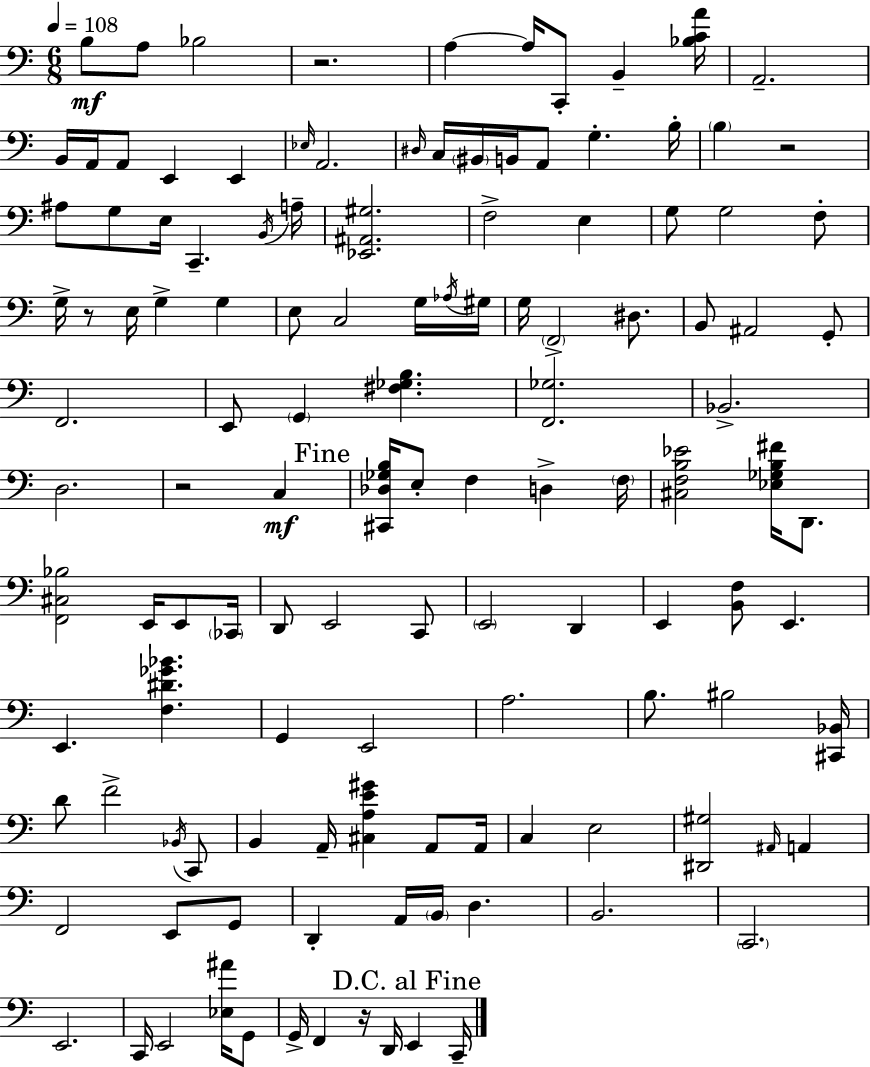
{
  \clef bass
  \numericTimeSignature
  \time 6/8
  \key a \minor
  \tempo 4 = 108
  b8\mf a8 bes2 | r2. | a4~ a16 c,8-. b,4-- <bes c' a'>16 | a,2.-- | \break b,16 a,16 a,8 e,4 e,4 | \grace { ees16 } a,2. | \grace { dis16 } c16 \parenthesize bis,16 b,16 a,8 g4.-. b16-. | \parenthesize b4 r2 | \break ais8 g8 e16 c,4.-- \acciaccatura { b,16 } a16-- | <ees, ais, gis>2. | f2-> e4 | g8 g2 f8-. | \break g16-> r8 e16 g4-> g4 | e8 c2 g16 \acciaccatura { aes16 } gis16 | g16 \parenthesize f,2-> dis8. | b,8 ais,2 g,8-. | \break f,2. | e,8 \parenthesize g,4 <fis ges b>4. | <f, ges>2. | bes,2.-> | \break d2. | r2 c4\mf | \once \override Score.RehearsalMark.break-visibility = #begin-of-line-invisible \once \override Score.RehearsalMark.self-alignment-X = #RIGHT \mark "Fine" <cis, des ges b>16 e8-. f4 d4-> \parenthesize f16 | <cis f b ees'>2 <ees ges b fis'>16 d,8. | \break <f, cis bes>2 e,16 e,8 \parenthesize ces,16 | d,8 e,2 c,8 | \parenthesize e,2 d,4 | e,4 <b, f>8 e,4. | \break e,4. <f dis' ges' bes'>4. | g,4 e,2 | a2. | b8. bis2 <cis, bes,>16 | \break d'8 f'2-> \acciaccatura { bes,16 } c,8 | b,4 a,16-- <cis a e' gis'>4 a,8 a,16 | c4 e2 | <dis, gis>2 \grace { ais,16 } a,4 | \break f,2 e,8 g,8 | d,4-. a,16 \parenthesize b,16 d4. | b,2. | \parenthesize c,2. | \break e,2. | c,16 e,2 <ees ais'>16 g,8 | g,16-> f,4 r16 d,16 e,4 c,16-- | \once \override Score.RehearsalMark.break-visibility = #begin-of-line-invisible \once \override Score.RehearsalMark.self-alignment-X = #RIGHT \mark "D.C. al Fine" \bar "|."
}